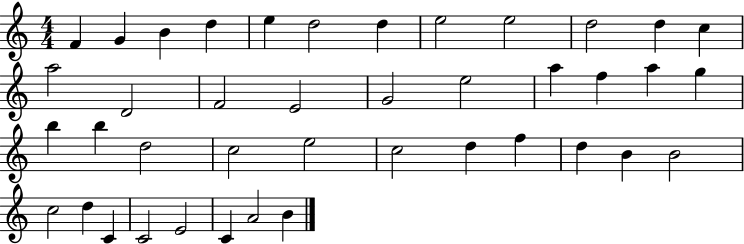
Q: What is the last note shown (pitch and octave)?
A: B4